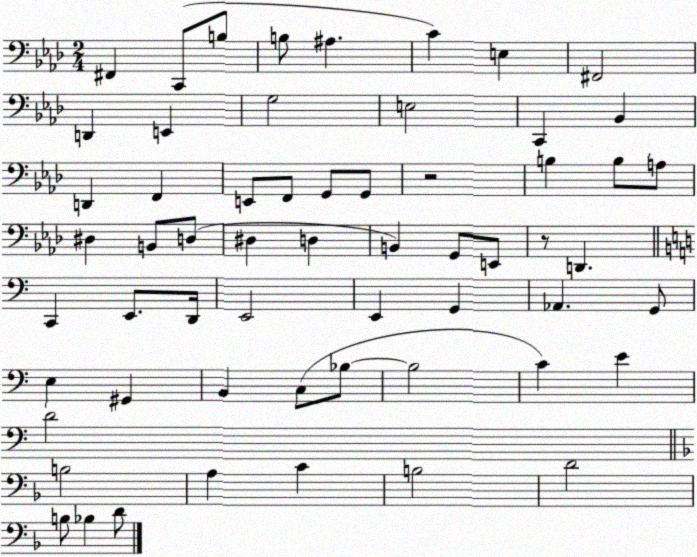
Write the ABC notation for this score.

X:1
T:
M:2/4
L:1/8
K:Ab clef=bass
^F,,2 (C,, =B, | =B, ^A,3 | C2) =E,2 | ^F,,4 |
=D,,2 =E,,2 | G,4 | =E,4 | C,,2 B,,2 |
=D,,2 F,,2 | =E,, F,, G,, G,, | z4 | =B,2 =B, =A, |
^D,2 =B,, (=D, | ^D,2 =D,2 | =B,,2) G,, =E,, | z =D,,3 ||
K:C clef=bass
C,,2 E,,3/2 D,,/2 | E,,4 | E,,2 G,,2 | _A,,3 G,, |
E,2 ^G,,2 | B,,2 (C, _B,- | _B,4 | C2) E2 |
D4 ||
K:F clef=bass
=B,4 | A,2 C2 | =B,4 | D4 |
=B, _B,2 D |]